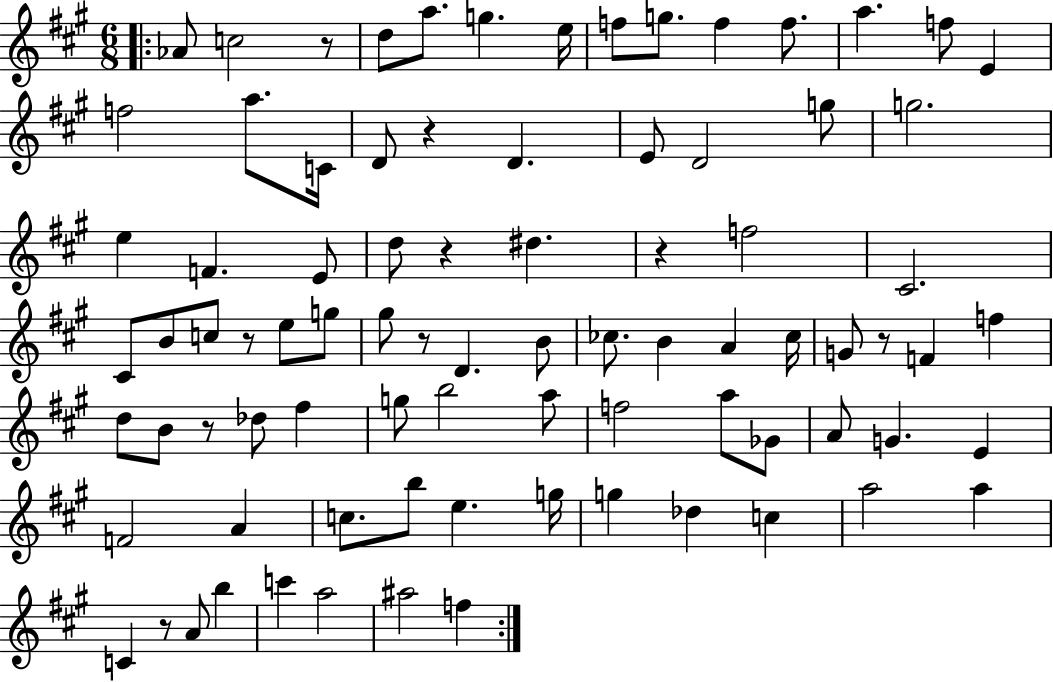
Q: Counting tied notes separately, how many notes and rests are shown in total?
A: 84